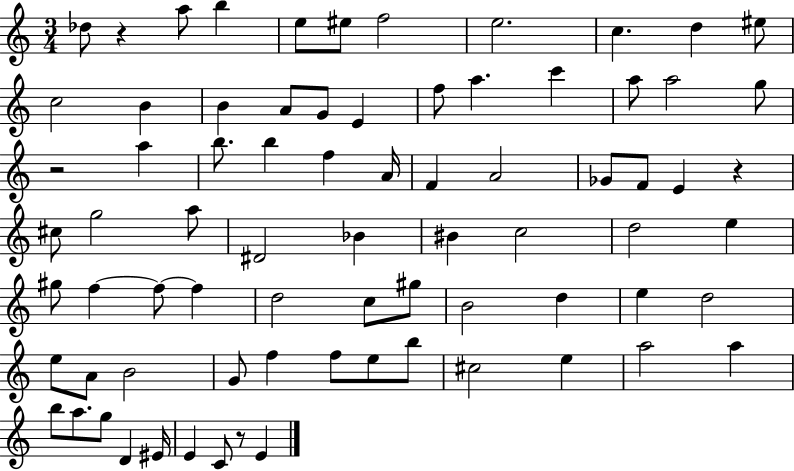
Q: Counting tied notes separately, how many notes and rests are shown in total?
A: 76